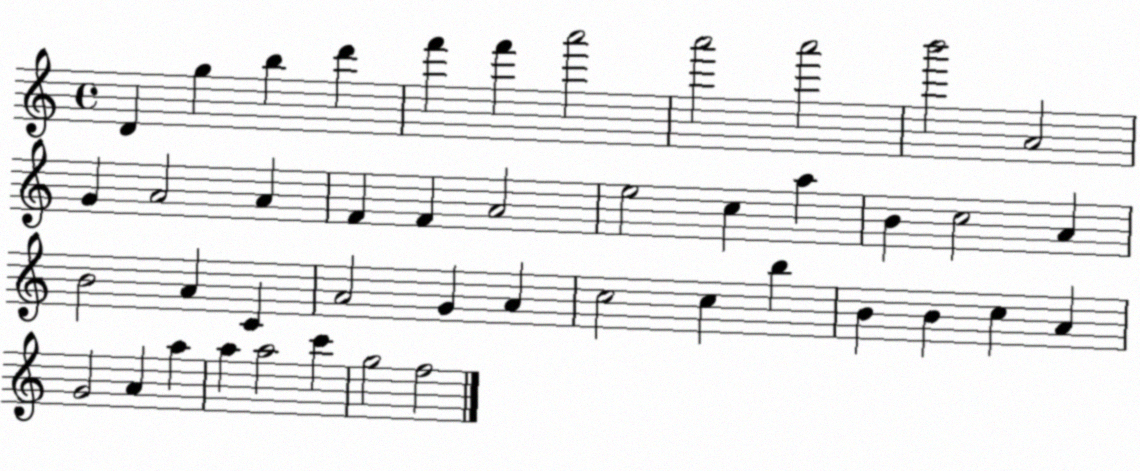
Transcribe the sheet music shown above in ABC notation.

X:1
T:
M:C
L:1/8
K:C
D2 g2 b2 d'2 | f'2 f'2 a'4 | a'4 a'4 | b'4 A4 |
G2 A4 A2 | F2 F2 A4 | e4 c2 a2 | B2 c4 A2 |
B4 A2 C2 | A4 G2 A2 | c4 c2 b2 | B2 B2 c2 A2 |
G4 A2 a2 | a2 a4 c'2 | g4 f4 |]